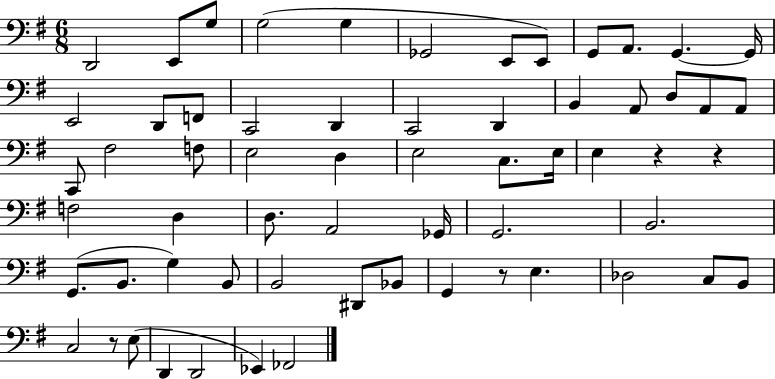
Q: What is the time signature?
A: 6/8